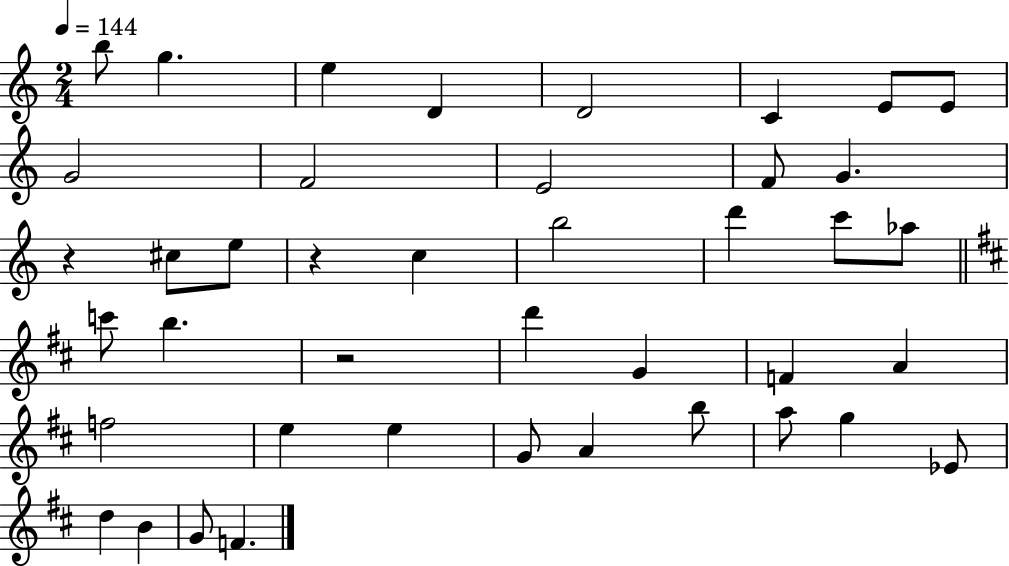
{
  \clef treble
  \numericTimeSignature
  \time 2/4
  \key c \major
  \tempo 4 = 144
  b''8 g''4. | e''4 d'4 | d'2 | c'4 e'8 e'8 | \break g'2 | f'2 | e'2 | f'8 g'4. | \break r4 cis''8 e''8 | r4 c''4 | b''2 | d'''4 c'''8 aes''8 | \break \bar "||" \break \key b \minor c'''8 b''4. | r2 | d'''4 g'4 | f'4 a'4 | \break f''2 | e''4 e''4 | g'8 a'4 b''8 | a''8 g''4 ees'8 | \break d''4 b'4 | g'8 f'4. | \bar "|."
}